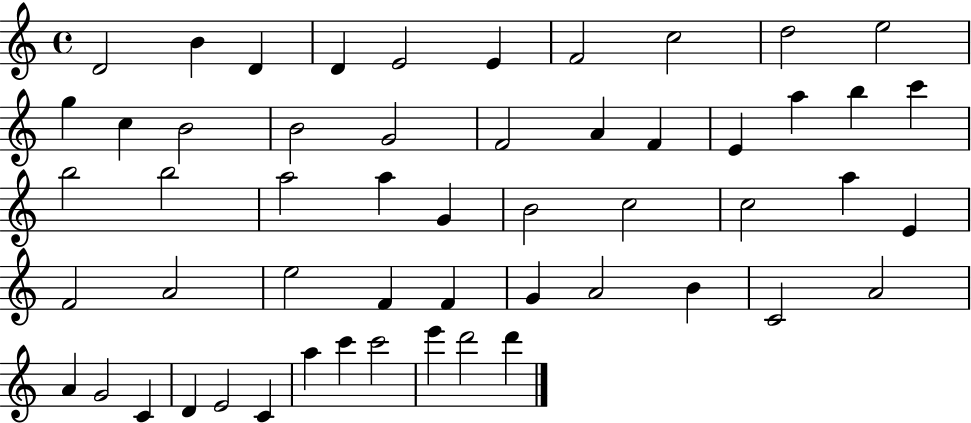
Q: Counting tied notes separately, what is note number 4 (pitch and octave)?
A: D4